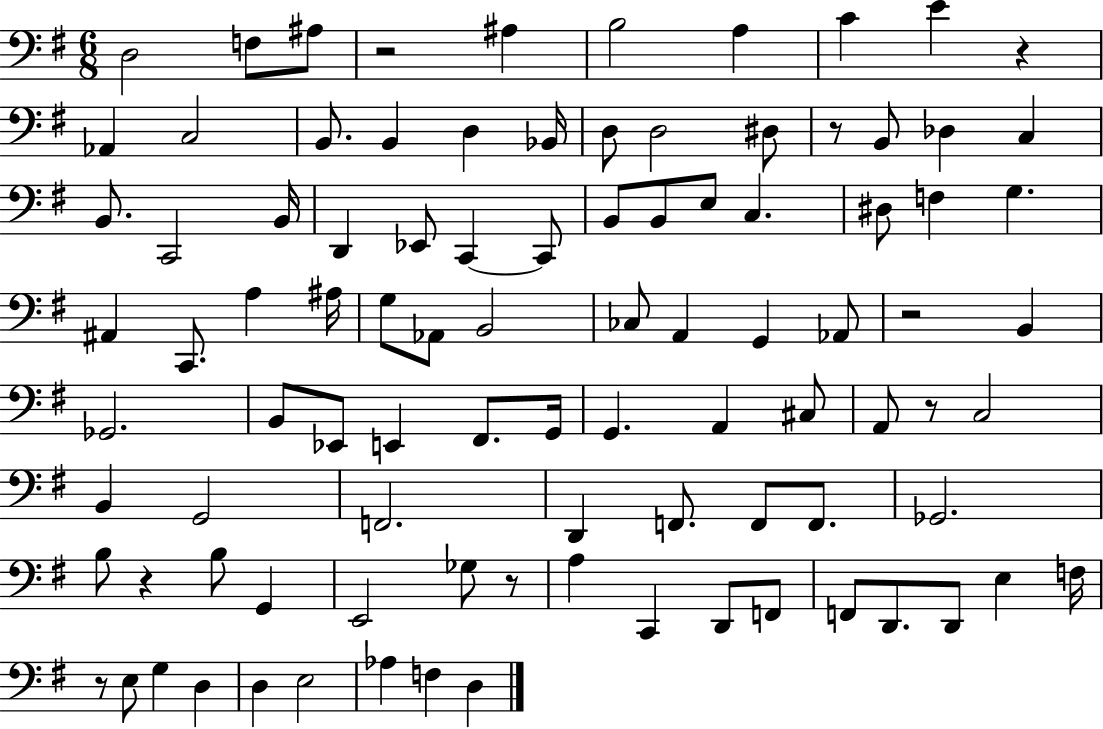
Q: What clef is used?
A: bass